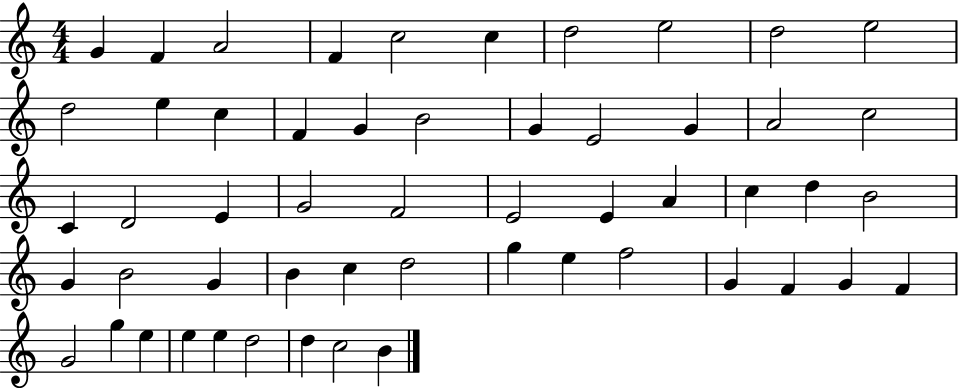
{
  \clef treble
  \numericTimeSignature
  \time 4/4
  \key c \major
  g'4 f'4 a'2 | f'4 c''2 c''4 | d''2 e''2 | d''2 e''2 | \break d''2 e''4 c''4 | f'4 g'4 b'2 | g'4 e'2 g'4 | a'2 c''2 | \break c'4 d'2 e'4 | g'2 f'2 | e'2 e'4 a'4 | c''4 d''4 b'2 | \break g'4 b'2 g'4 | b'4 c''4 d''2 | g''4 e''4 f''2 | g'4 f'4 g'4 f'4 | \break g'2 g''4 e''4 | e''4 e''4 d''2 | d''4 c''2 b'4 | \bar "|."
}